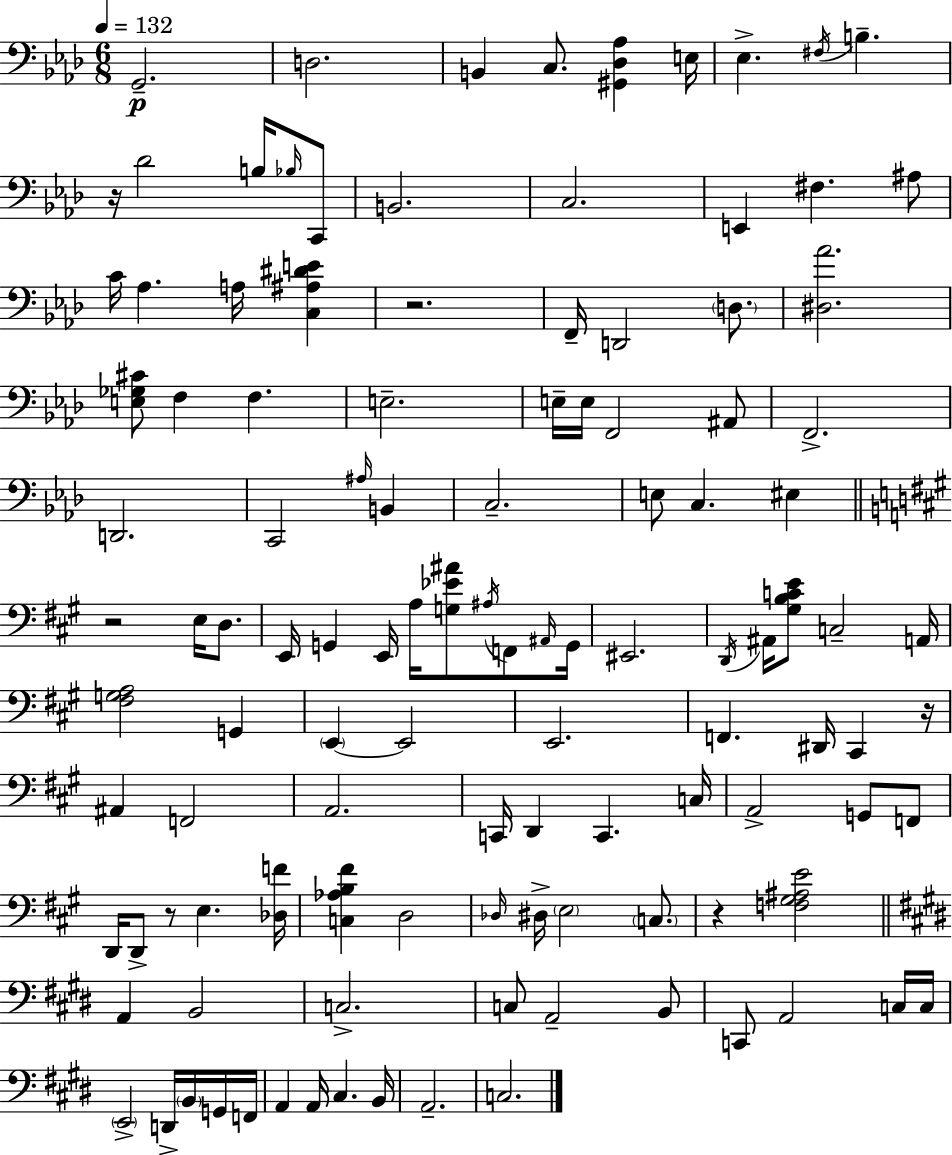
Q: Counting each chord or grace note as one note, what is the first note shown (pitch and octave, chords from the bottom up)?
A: G2